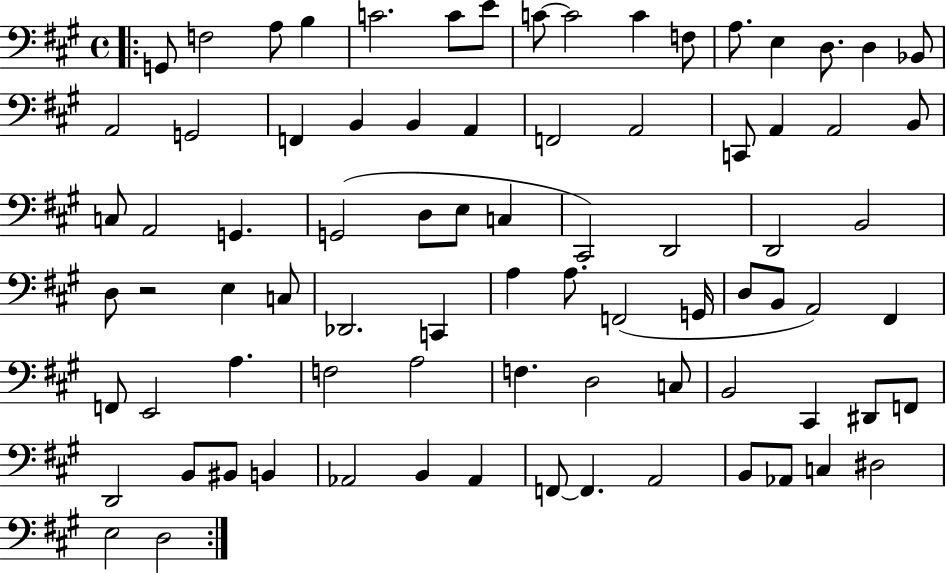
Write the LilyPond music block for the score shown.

{
  \clef bass
  \time 4/4
  \defaultTimeSignature
  \key a \major
  \repeat volta 2 { \bar ".|:" g,8 f2 a8 b4 | c'2. c'8 e'8 | c'8~ c'2 c'4 f8 | a8. e4 d8. d4 bes,8 | \break a,2 g,2 | f,4 b,4 b,4 a,4 | f,2 a,2 | c,8 a,4 a,2 b,8 | \break c8 a,2 g,4. | g,2( d8 e8 c4 | cis,2) d,2 | d,2 b,2 | \break d8 r2 e4 c8 | des,2. c,4 | a4 a8. f,2( g,16 | d8 b,8 a,2) fis,4 | \break f,8 e,2 a4. | f2 a2 | f4. d2 c8 | b,2 cis,4 dis,8 f,8 | \break d,2 b,8 bis,8 b,4 | aes,2 b,4 aes,4 | f,8~ f,4. a,2 | b,8 aes,8 c4 dis2 | \break e2 d2 | }
}